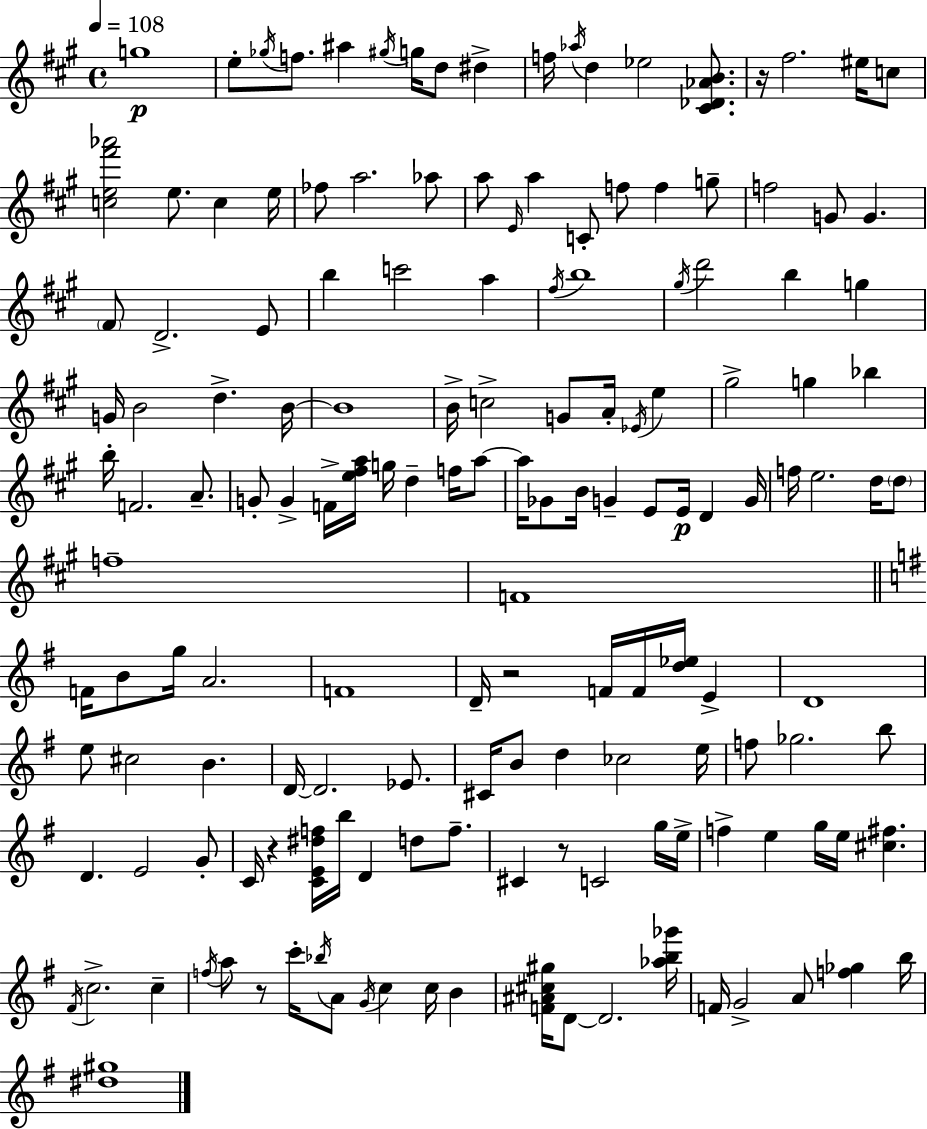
X:1
T:
M:C
L:1/8
Q:1/4=108
K:A
!p!=g8 | .e {/_g/2} =f3/2 ^a2 {/^g/2} =g/2 d !accent!^d2 | =f/2 {/_a/2} d2 _e4 [C_D_AB]3/2 | z/2 f6 ^e/2 =c |
[=cef'_a']4 e3/2 =c2 e/2 | _f a6 _a | a {E/2} a2 .=C =f =f2 !tenuto!=g | =f4 =G =G3 |
F !accent!D6 E | b2 =c'4 a2 | {/f/2} b8 | {/g/2} d'4 b2 =g2 |
=G/2 B4 !accent!d3 B/2- | B8 | !accent!B/2 !accent!=c4 =G .A/2 {/_E/2} =e2 | !accent!g4 =g2 _b2 |
.b/2 =F6 !tenuto!A3/2 | .=G !accent!=G2 !accent!=F/2 [e^fa]/2 =g/2 !tenuto!d2 =f/2 a- | a/2 _G B/2 !tenuto!=G2 E !p!E/2 D2 =G/2 | =f/2 e6 d/2 d |
!tenuto!=f8 | =F8 ||
K:G
=F/2 B g/2 A6 | =F8 | !tenuto!D/2 z4 =F/2 =F/2 [d_e]/2 !accent!=E2 | D8 |
e ^c4 B3 | D/2- D6 _E3/2 | ^C/2 B d2 _c4 e/2 | =f _g6 b |
D3 E4 .G | C/2 z2 [CE^d=f]/2 b/2 =D2 =d !tenuto!=f3/2 | ^C2 z =C4 g/2 !accent!e/2 | !accent!=f2 e2 g/2 e/2 [^c^f]3 |
{/F/2} !accent!c6 !tenuto!c2 | {/=f/2} a z .c'/2 {/_b/2} A {/G/2} c2 c/2 =B2 | [=F^A^c^g]/2 D- D6 [_ab_g']/2 | =F/2 !accent!G4 A [=f_g]2 b/2 |
[^d^g]8 |]